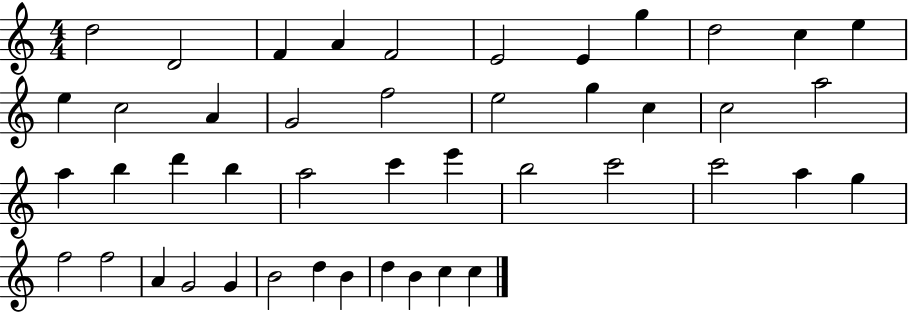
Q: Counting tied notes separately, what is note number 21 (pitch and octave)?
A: A5